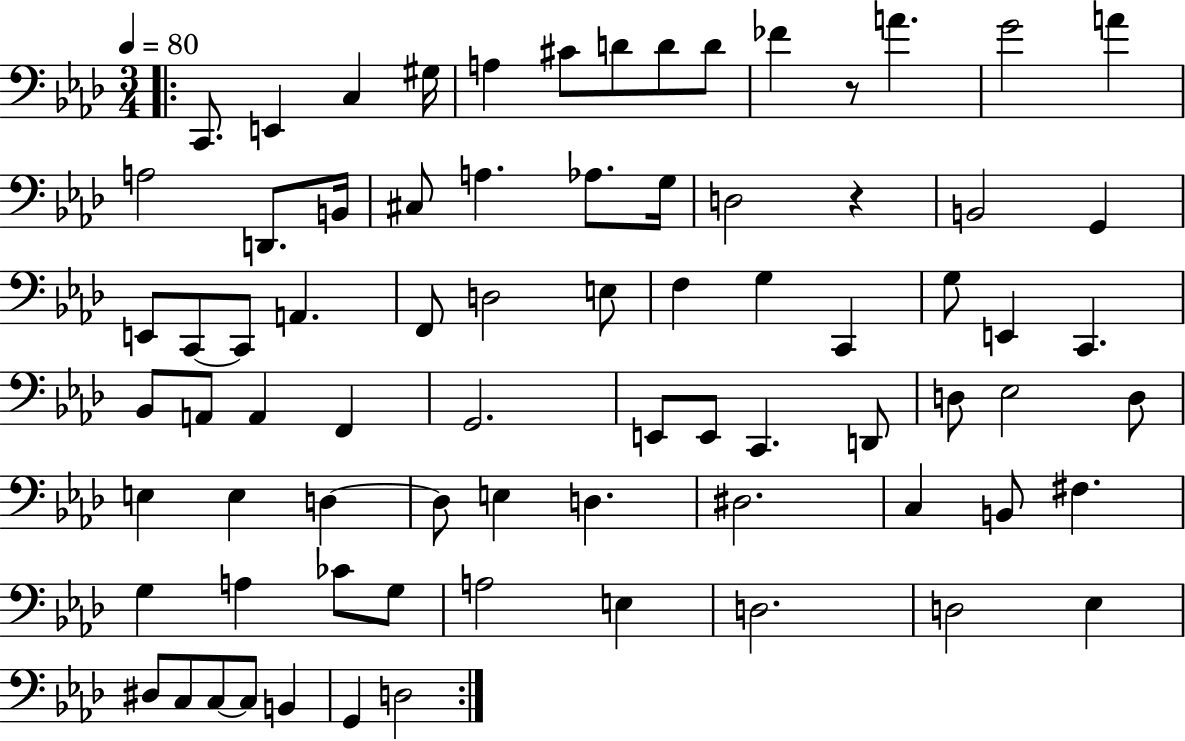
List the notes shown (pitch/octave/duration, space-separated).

C2/e. E2/q C3/q G#3/s A3/q C#4/e D4/e D4/e D4/e Fb4/q R/e A4/q. G4/h A4/q A3/h D2/e. B2/s C#3/e A3/q. Ab3/e. G3/s D3/h R/q B2/h G2/q E2/e C2/e C2/e A2/q. F2/e D3/h E3/e F3/q G3/q C2/q G3/e E2/q C2/q. Bb2/e A2/e A2/q F2/q G2/h. E2/e E2/e C2/q. D2/e D3/e Eb3/h D3/e E3/q E3/q D3/q D3/e E3/q D3/q. D#3/h. C3/q B2/e F#3/q. G3/q A3/q Cb4/e G3/e A3/h E3/q D3/h. D3/h Eb3/q D#3/e C3/e C3/e C3/e B2/q G2/q D3/h